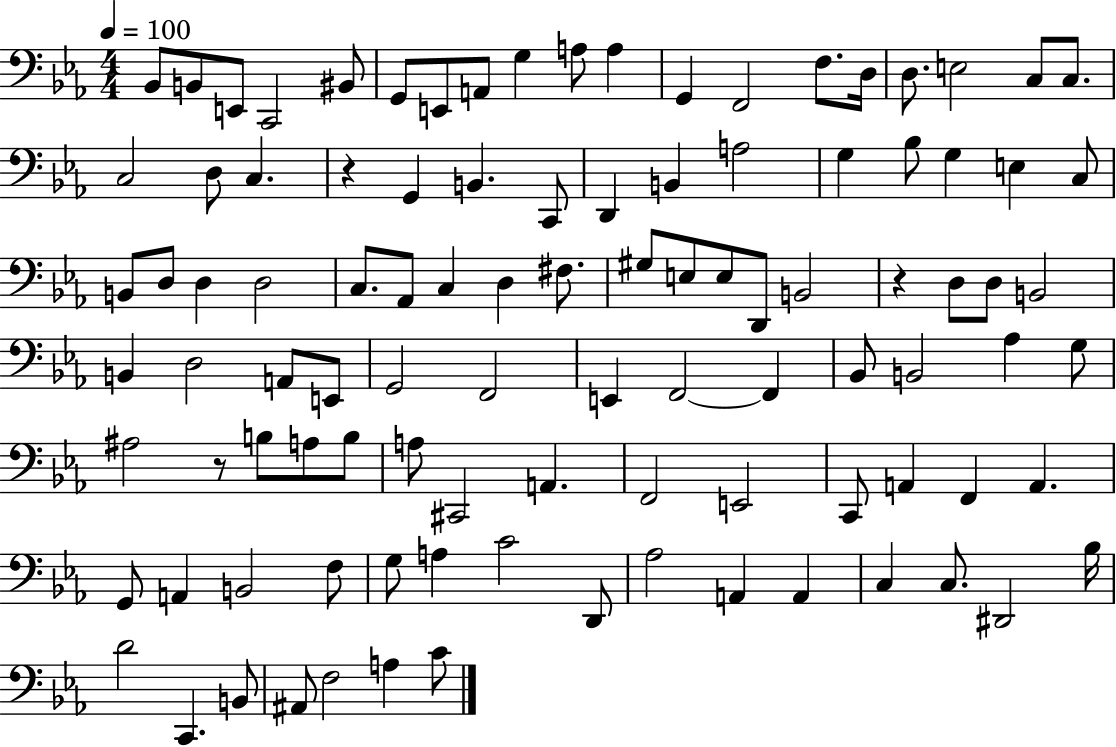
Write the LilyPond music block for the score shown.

{
  \clef bass
  \numericTimeSignature
  \time 4/4
  \key ees \major
  \tempo 4 = 100
  bes,8 b,8 e,8 c,2 bis,8 | g,8 e,8 a,8 g4 a8 a4 | g,4 f,2 f8. d16 | d8. e2 c8 c8. | \break c2 d8 c4. | r4 g,4 b,4. c,8 | d,4 b,4 a2 | g4 bes8 g4 e4 c8 | \break b,8 d8 d4 d2 | c8. aes,8 c4 d4 fis8. | gis8 e8 e8 d,8 b,2 | r4 d8 d8 b,2 | \break b,4 d2 a,8 e,8 | g,2 f,2 | e,4 f,2~ f,4 | bes,8 b,2 aes4 g8 | \break ais2 r8 b8 a8 b8 | a8 cis,2 a,4. | f,2 e,2 | c,8 a,4 f,4 a,4. | \break g,8 a,4 b,2 f8 | g8 a4 c'2 d,8 | aes2 a,4 a,4 | c4 c8. dis,2 bes16 | \break d'2 c,4. b,8 | ais,8 f2 a4 c'8 | \bar "|."
}